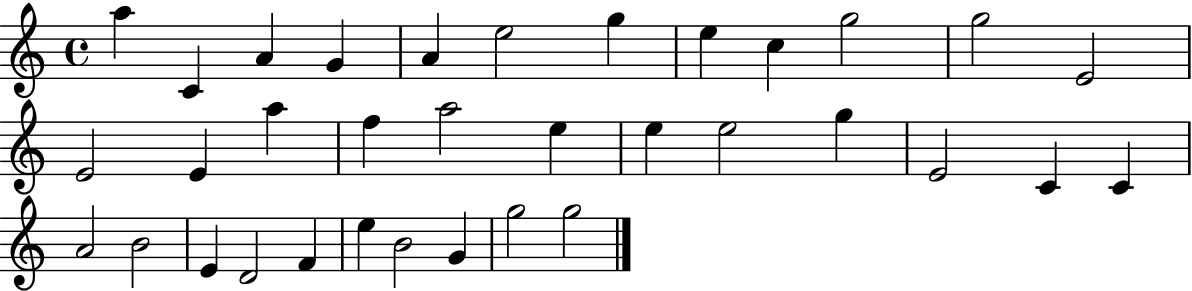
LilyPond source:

{
  \clef treble
  \time 4/4
  \defaultTimeSignature
  \key c \major
  a''4 c'4 a'4 g'4 | a'4 e''2 g''4 | e''4 c''4 g''2 | g''2 e'2 | \break e'2 e'4 a''4 | f''4 a''2 e''4 | e''4 e''2 g''4 | e'2 c'4 c'4 | \break a'2 b'2 | e'4 d'2 f'4 | e''4 b'2 g'4 | g''2 g''2 | \break \bar "|."
}